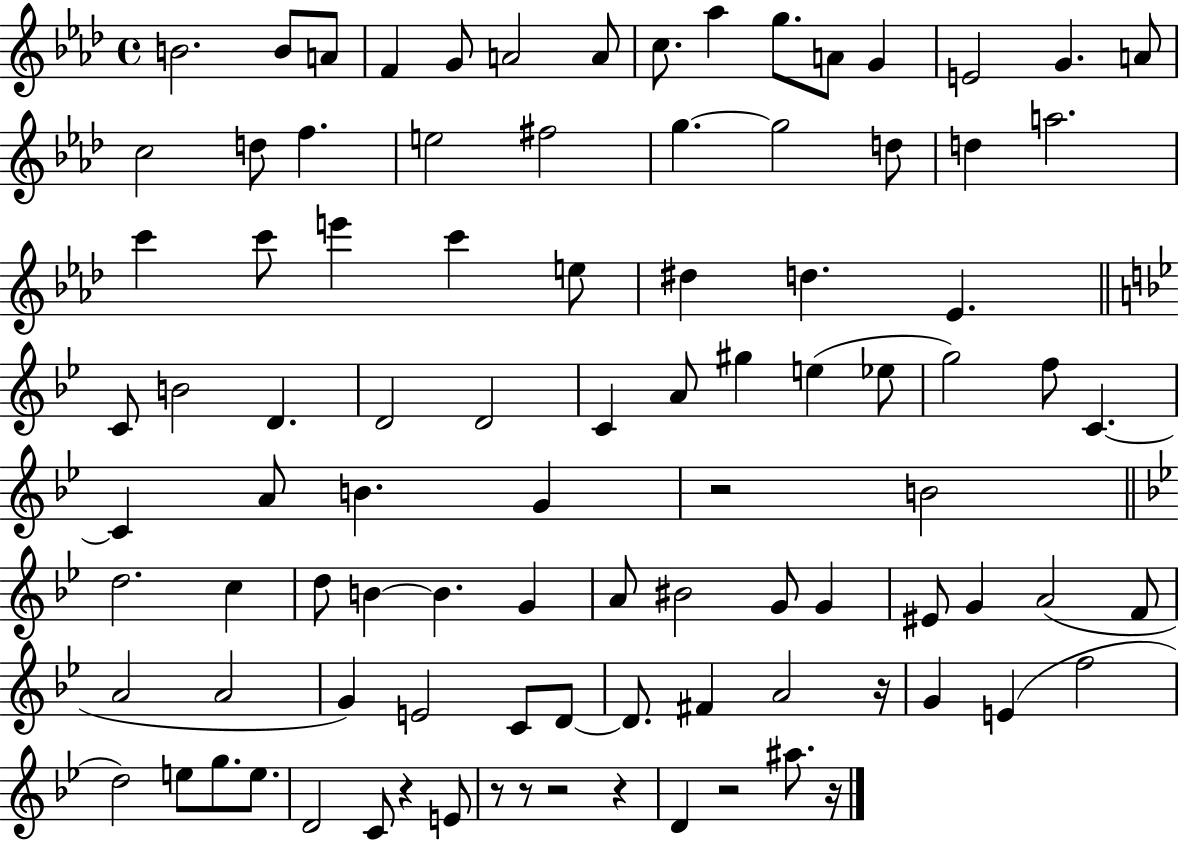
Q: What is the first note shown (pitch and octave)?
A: B4